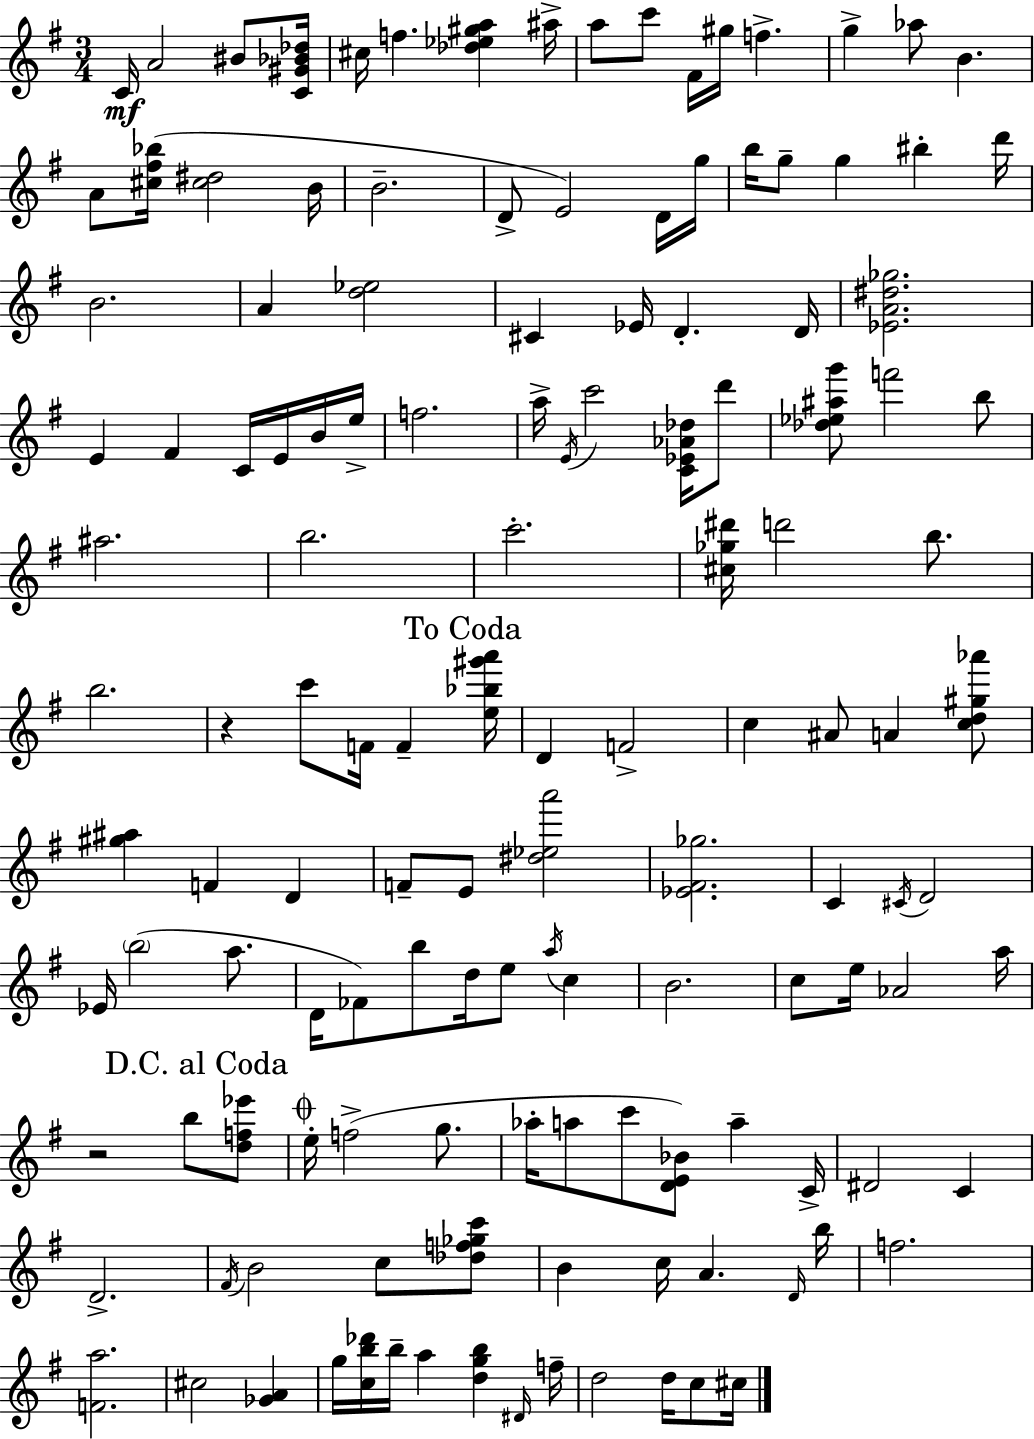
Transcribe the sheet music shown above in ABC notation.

X:1
T:
M:3/4
L:1/8
K:G
!mf!C/2 A4 ^B [C^G_B_d]/2 | ^c/2 =f3 [_d_e^ga]2 !accent!^a/2 | a c' F/2 ^g/2 !accent!=f3 | !accent!g2 _a B3 |
A ([^cf_b]/2 [^c^d]4 =B/2 | !tenuto!B6 | !accent!D E4) D/2 g/2 | b/2 !tenuto!g g2 .^b2 d'/2 |
B6 | A2 [d_e]4 | ^C2 _E/2 .D3 D/2 | [_EA^d_g]6 |
E2 F2 C/2 E/2 B/2 !accent!e/2 | =f6 | !accent!a/2 {/E/2} c'4 [C_E_A_d]/2 =d' | [_d_e^ag'] =f'4 b |
^a6 | b6 | .c'6 | [^c_g^d']/2 =d'4 b3/2 |
b6 | z2 c' =F/2 !tenuto!=F2 [e_b^g'a']/2 "^To Coda"| D2 !accent!=F4 | c2 ^A =A2 [cd^g_a'] |
[^g^a]2 =F2 D2 | !tenuto!=F E [^d_ea']4 | [_EF_g]6 | C2 {/^C/2} D4 |
_E/2 (b4 a3/2 | D/2 _F) b d/2 e {/a/2} c2 | B6 | c e/2 _A4 =a/2 |
z4 b [d=f_e'] "^D.C. al Coda"| !coda!.e/2 (!accent!=f4 g3/2 | ._a/2 =a c' [DE_B]) !tenuto!=a2 !accent!C/2 | ^D4 C2 |
!accent!D6 | {/F/2} B4 c [_d=f_gc'] | B2 c/2 A3 {D/2} b/2 | =f6 |
[=Fa]6 | ^c4 [_GA]2 | g/2 [cb_d']/2 !tenuto!b/2 a2 [=dgb]2 {^D/2} !tenuto!=f/2 | d4 d/2 c ^c/2 |]